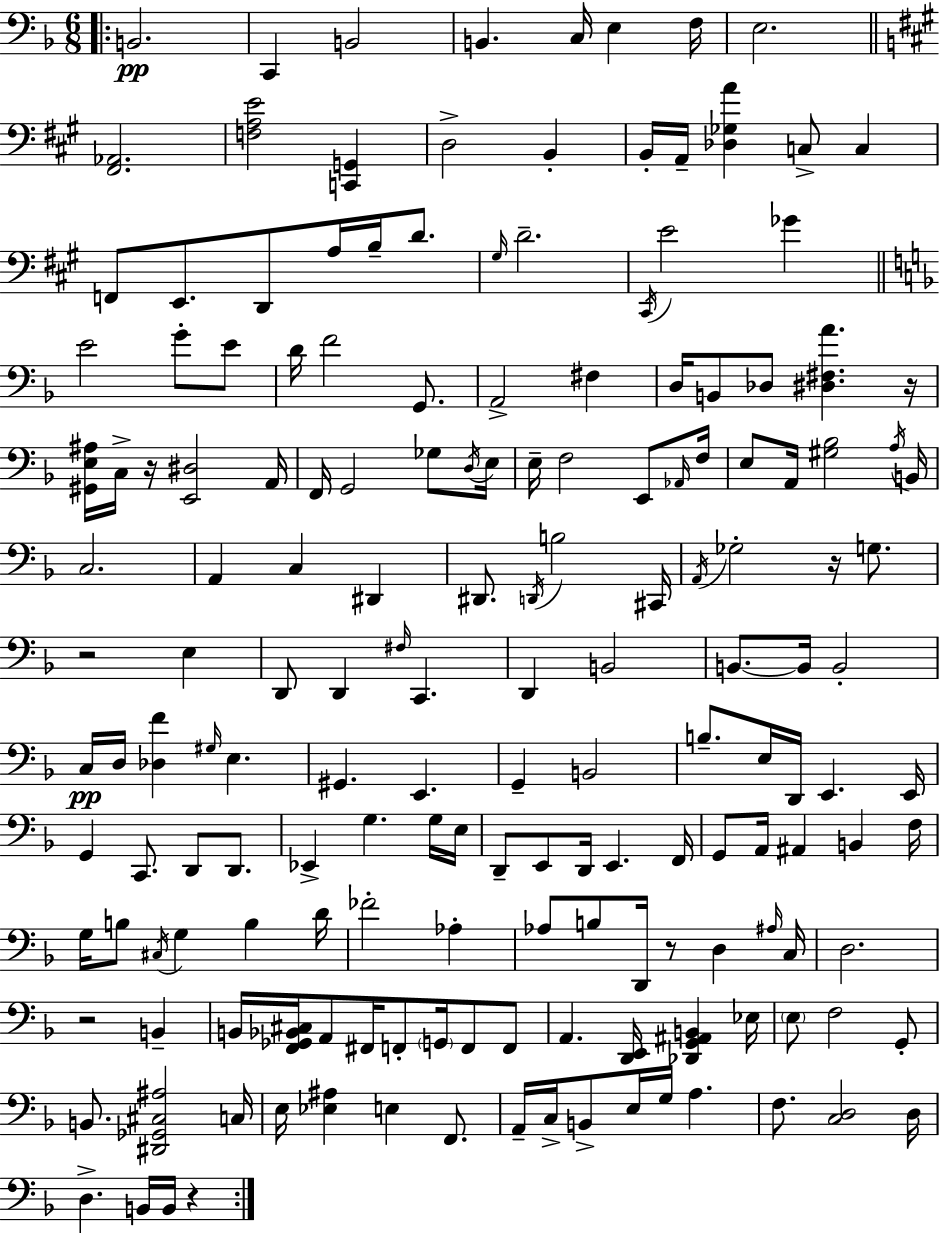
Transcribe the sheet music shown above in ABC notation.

X:1
T:
M:6/8
L:1/8
K:Dm clef=bass
|: !pp!=B,,6 | C,,2 =B,,4 | =B,,3 C,/2 E,2 F,/2 | E,6 ||
K:A clef=bass
[F,,_A,,]6 | [=F,A,E]4 [=C,,=G,,]2 | !accent!D,4 .B,,2 | .B,,/2 !tenuto!A,,/2 [_D,_G,A]2 !accent!=C, =C,2 |
=F,, E,,3/2 D,, A,/2 !tenuto!B,/2 D3/2 | {G,/2} !tenuto!D6 | {/C,,/2} E4 _G2 ||
K:F clef=bass
E4 .G E | D/2 F4 G,,3/2 | !accent!A,,4 ^F,2 | D,/2 =B,, _D, [^D,^F,A]3 z/2 |
[^G,,E,^A,]/2 !accent!C,/2 z/2 [E,,^D,]4 =A,,/2 | F,,/2 G,,4 _G, {/D,/2} E,/2 | !tenuto!E,/2 F,4 E,, {_A,,/2} F,/2 | E, A,,/2 [^G,B,]4 {/A,/2} =B,,/2 |
C,6 | A,,2 C,2 ^D,,2 | ^D,,3/2 {/=D,,/2} =B,4 ^C,,/2 | {/A,,/2} ._G,4 z/2 =G,3/2 |
z4 E,2 | D,, D,,2 {^F,/2} C,,3 | D,,2 =B,,4 | =B,,3/2- =B,,/2 .=B,,4 |
!pp!C,/2 D,/2 [_D,F]2 {^G,/2} E,3 | ^G,,3 E,,3 | !tenuto!G,,2 =B,,4 | !tenuto!=B,3/2 E,/2 D,,/2 E,,3 E,,/2 |
G,,2 C,,3/2 D,, D,,3/2 | !accent!_E,,2 G,3 G,/2 =E,/2 | !tenuto!D,, E,, D,,/2 E,,3 F,,/2 | G,, A,,/2 ^A,,2 =B,,2 F,/2 |
G,/2 =B, {/^C,/2} G,2 =B,2 D/2 | ._F4 ._A,2 | _A, =B, D,,/2 z D,2 {^A,/2} C,/2 | D,6 |
z4 !tenuto!=B,,2 | =B,,/2 [F,,_G,,_B,,^C,]/2 A,, ^F,,/2 .=F,, =G,,/2 =F,, =F,, | A,,3 [D,,E,,]/2 [_D,,G,,^A,,=B,,]2 _E,/2 | E, F,4 .G,, |
=B,,3/2 [^D,,_G,,^C,^A,]4 =C,/2 | E,/2 [_E,^A,]2 =E,2 F,,3/2 | !tenuto!A,,/2 !accent!C,/2 !accent!=B,, E,/2 G,/2 A,3 | F,3/2 [C,D,]4 D,/2 |
!accent!D,3 =B,,/2 =B,,/2 z2 :|